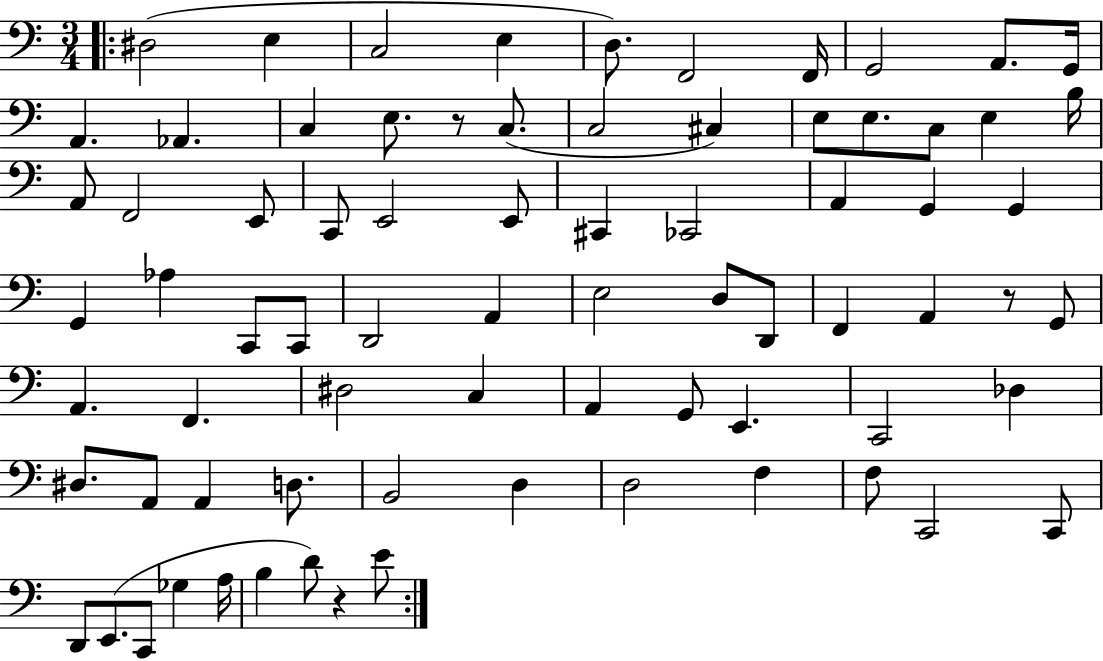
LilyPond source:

{
  \clef bass
  \numericTimeSignature
  \time 3/4
  \key c \major
  \repeat volta 2 { \bar ".|:" dis2( e4 | c2 e4 | d8.) f,2 f,16 | g,2 a,8. g,16 | \break a,4. aes,4. | c4 e8. r8 c8.( | c2 cis4) | e8 e8. c8 e4 b16 | \break a,8 f,2 e,8 | c,8 e,2 e,8 | cis,4 ces,2 | a,4 g,4 g,4 | \break g,4 aes4 c,8 c,8 | d,2 a,4 | e2 d8 d,8 | f,4 a,4 r8 g,8 | \break a,4. f,4. | dis2 c4 | a,4 g,8 e,4. | c,2 des4 | \break dis8. a,8 a,4 d8. | b,2 d4 | d2 f4 | f8 c,2 c,8 | \break d,8 e,8.( c,8 ges4 a16 | b4 d'8) r4 e'8 | }
}